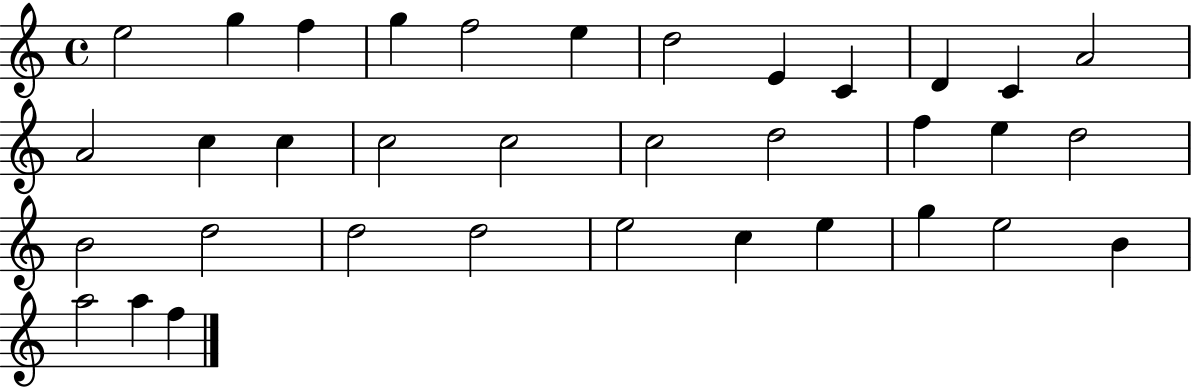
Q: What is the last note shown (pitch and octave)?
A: F5